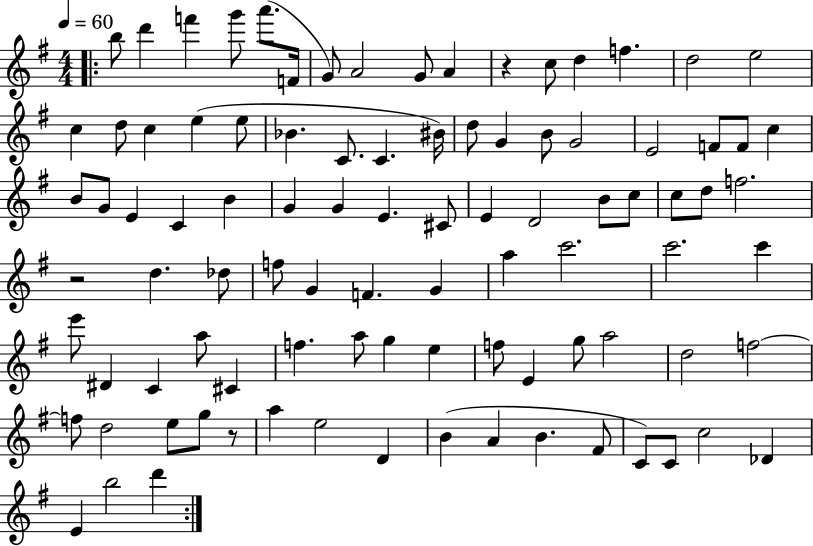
{
  \clef treble
  \numericTimeSignature
  \time 4/4
  \key g \major
  \tempo 4 = 60
  \repeat volta 2 { \bar ".|:" b''8 d'''4 f'''4 g'''8 a'''8.( f'16 | g'8) a'2 g'8 a'4 | r4 c''8 d''4 f''4. | d''2 e''2 | \break c''4 d''8 c''4 e''4( e''8 | bes'4. c'8. c'4. bis'16) | d''8 g'4 b'8 g'2 | e'2 f'8 f'8 c''4 | \break b'8 g'8 e'4 c'4 b'4 | g'4 g'4 e'4. cis'8 | e'4 d'2 b'8 c''8 | c''8 d''8 f''2. | \break r2 d''4. des''8 | f''8 g'4 f'4. g'4 | a''4 c'''2. | c'''2. c'''4 | \break e'''8 dis'4 c'4 a''8 cis'4 | f''4. a''8 g''4 e''4 | f''8 e'4 g''8 a''2 | d''2 f''2~ | \break f''8 d''2 e''8 g''8 r8 | a''4 e''2 d'4 | b'4( a'4 b'4. fis'8 | c'8) c'8 c''2 des'4 | \break e'4 b''2 d'''4 | }
}